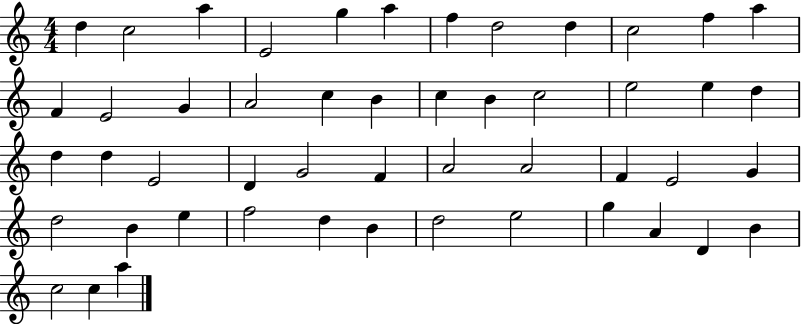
D5/q C5/h A5/q E4/h G5/q A5/q F5/q D5/h D5/q C5/h F5/q A5/q F4/q E4/h G4/q A4/h C5/q B4/q C5/q B4/q C5/h E5/h E5/q D5/q D5/q D5/q E4/h D4/q G4/h F4/q A4/h A4/h F4/q E4/h G4/q D5/h B4/q E5/q F5/h D5/q B4/q D5/h E5/h G5/q A4/q D4/q B4/q C5/h C5/q A5/q